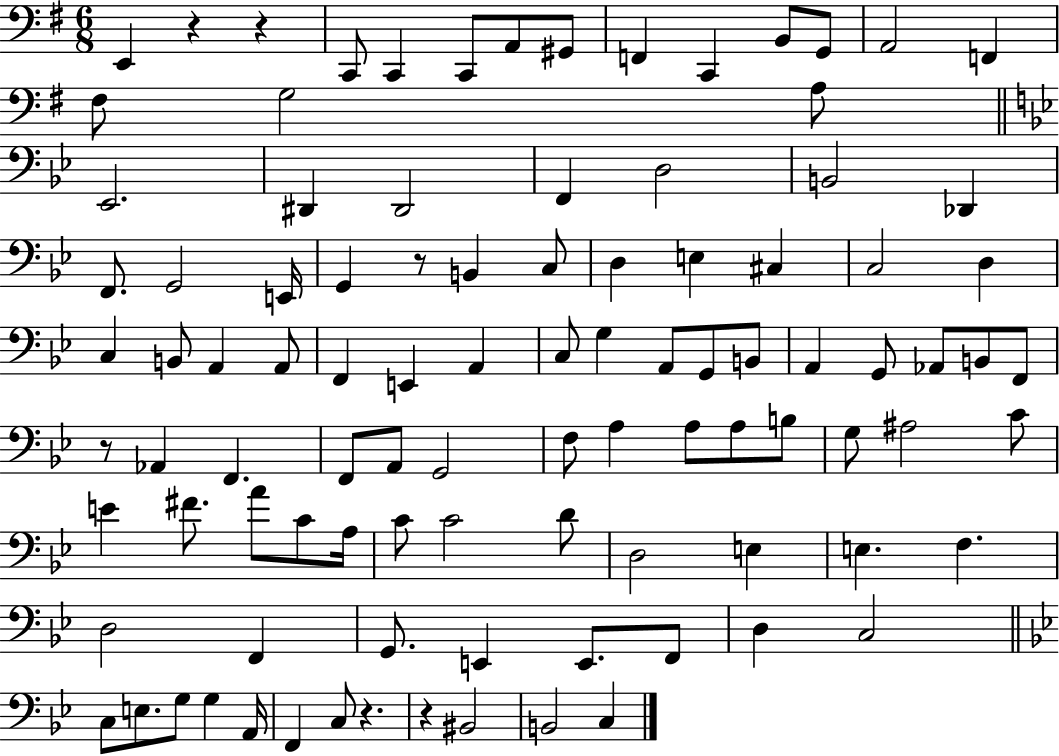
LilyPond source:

{
  \clef bass
  \numericTimeSignature
  \time 6/8
  \key g \major
  e,4 r4 r4 | c,8 c,4 c,8 a,8 gis,8 | f,4 c,4 b,8 g,8 | a,2 f,4 | \break fis8 g2 a8 | \bar "||" \break \key g \minor ees,2. | dis,4 dis,2 | f,4 d2 | b,2 des,4 | \break f,8. g,2 e,16 | g,4 r8 b,4 c8 | d4 e4 cis4 | c2 d4 | \break c4 b,8 a,4 a,8 | f,4 e,4 a,4 | c8 g4 a,8 g,8 b,8 | a,4 g,8 aes,8 b,8 f,8 | \break r8 aes,4 f,4. | f,8 a,8 g,2 | f8 a4 a8 a8 b8 | g8 ais2 c'8 | \break e'4 fis'8. a'8 c'8 a16 | c'8 c'2 d'8 | d2 e4 | e4. f4. | \break d2 f,4 | g,8. e,4 e,8. f,8 | d4 c2 | \bar "||" \break \key bes \major c8 e8. g8 g4 a,16 | f,4 c8 r4. | r4 bis,2 | b,2 c4 | \break \bar "|."
}